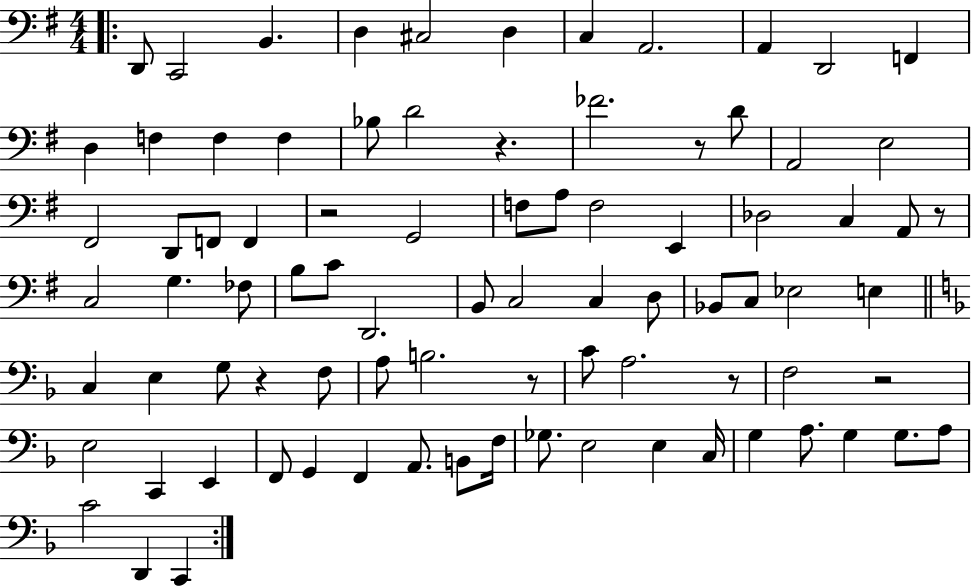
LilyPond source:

{
  \clef bass
  \numericTimeSignature
  \time 4/4
  \key g \major
  \repeat volta 2 { \bar ".|:" d,8 c,2 b,4. | d4 cis2 d4 | c4 a,2. | a,4 d,2 f,4 | \break d4 f4 f4 f4 | bes8 d'2 r4. | fes'2. r8 d'8 | a,2 e2 | \break fis,2 d,8 f,8 f,4 | r2 g,2 | f8 a8 f2 e,4 | des2 c4 a,8 r8 | \break c2 g4. fes8 | b8 c'8 d,2. | b,8 c2 c4 d8 | bes,8 c8 ees2 e4 | \break \bar "||" \break \key f \major c4 e4 g8 r4 f8 | a8 b2. r8 | c'8 a2. r8 | f2 r2 | \break e2 c,4 e,4 | f,8 g,4 f,4 a,8. b,8 f16 | ges8. e2 e4 c16 | g4 a8. g4 g8. a8 | \break c'2 d,4 c,4 | }
}